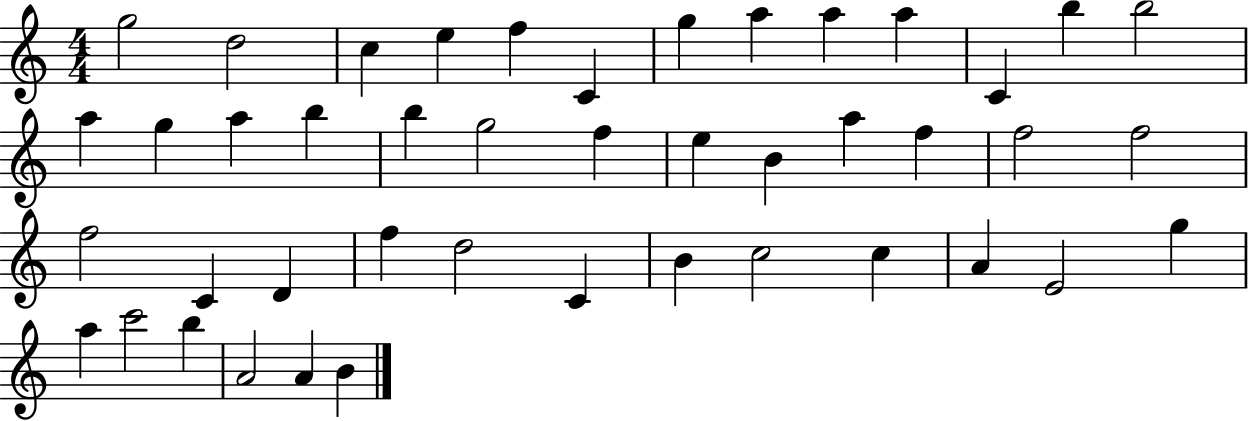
G5/h D5/h C5/q E5/q F5/q C4/q G5/q A5/q A5/q A5/q C4/q B5/q B5/h A5/q G5/q A5/q B5/q B5/q G5/h F5/q E5/q B4/q A5/q F5/q F5/h F5/h F5/h C4/q D4/q F5/q D5/h C4/q B4/q C5/h C5/q A4/q E4/h G5/q A5/q C6/h B5/q A4/h A4/q B4/q